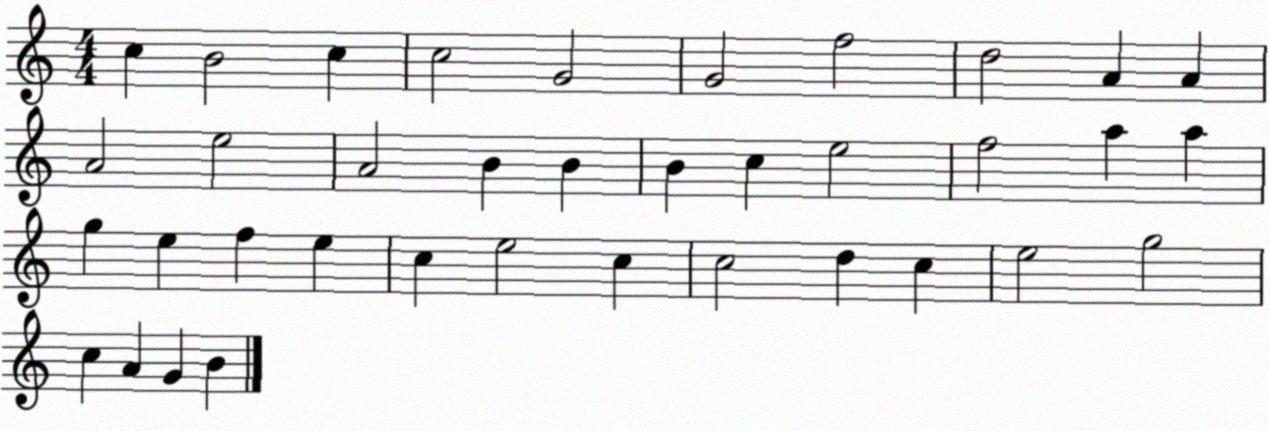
X:1
T:
M:4/4
L:1/8
K:C
c2 B4 c2 | c4 G4 | G4 f4 | d4 A2 A2 |
A4 e4 | A4 B2 B2 | B2 c2 e4 | f4 a2 a2 |
g2 e2 f2 e2 | c2 e4 c2 | c4 d2 c2 | e4 g4 |
c2 A2 G2 B2 |]